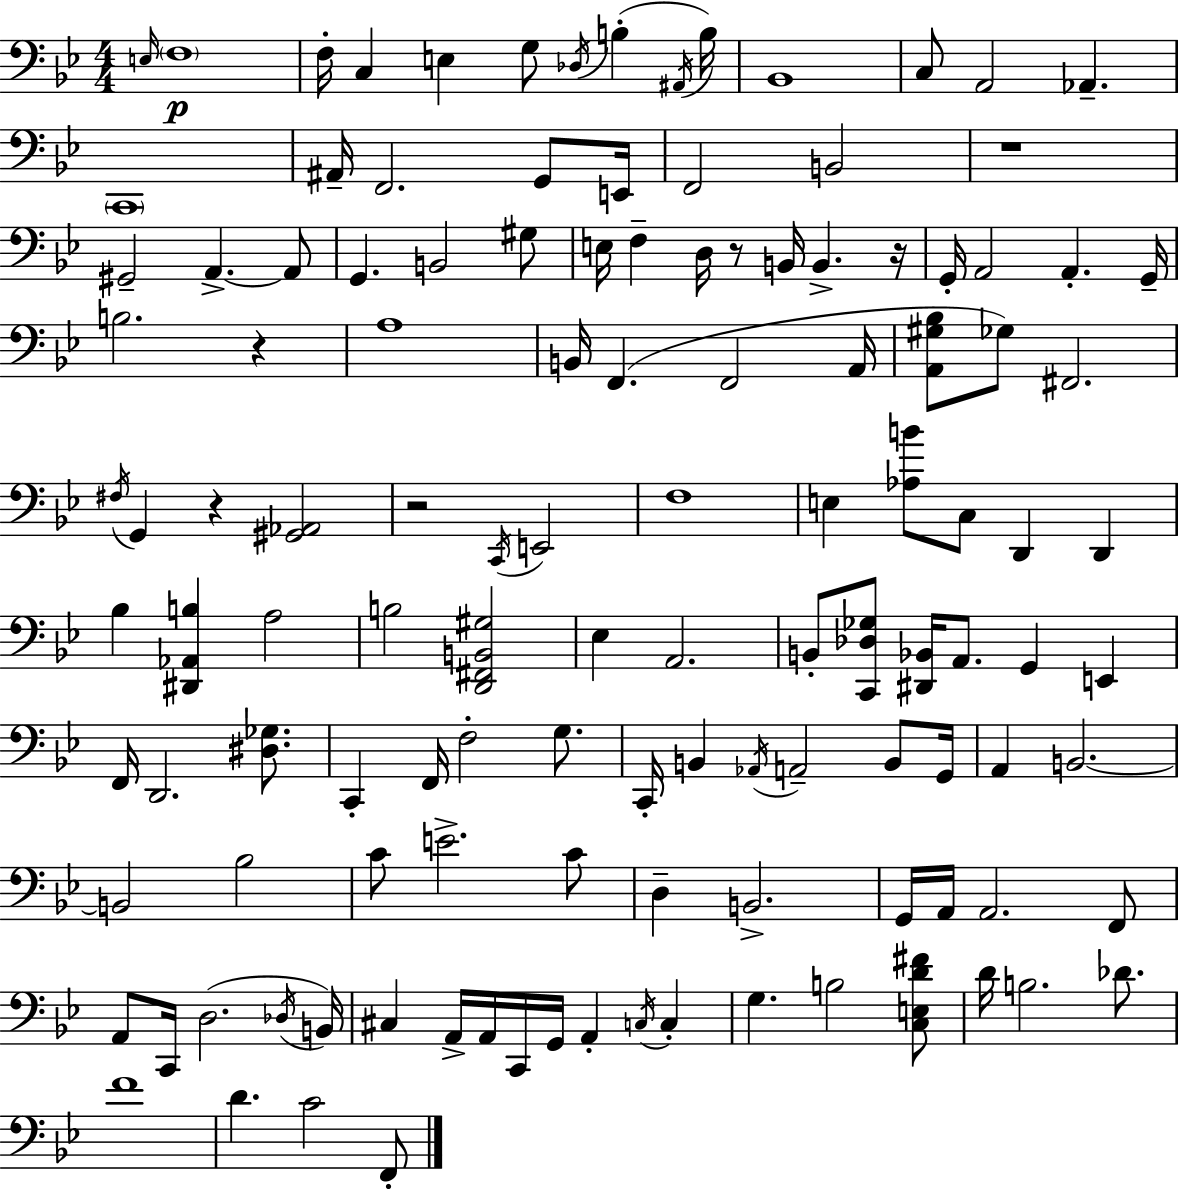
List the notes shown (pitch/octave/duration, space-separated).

{E3/s} F3/w F3/s C3/q E3/q G3/e {Db3/s} B3/q {A#2/s} B3/s Bb2/w C3/e A2/h Ab2/q. C2/w A#2/s F2/h. G2/e E2/s F2/h B2/h R/w G#2/h A2/q. A2/e G2/q. B2/h G#3/e E3/s F3/q D3/s R/e B2/s B2/q. R/s G2/s A2/h A2/q. G2/s B3/h. R/q A3/w B2/s F2/q. F2/h A2/s [A2,G#3,Bb3]/e Gb3/e F#2/h. {F#3/s} G2/q R/q [G#2,Ab2]/h R/h {C2/s} E2/h F3/w E3/q [Ab3,B4]/e C3/e D2/q D2/q Bb3/q [D#2,Ab2,B3]/q A3/h B3/h [D2,F#2,B2,G#3]/h Eb3/q A2/h. B2/e [C2,Db3,Gb3]/e [D#2,Bb2]/s A2/e. G2/q E2/q F2/s D2/h. [D#3,Gb3]/e. C2/q F2/s F3/h G3/e. C2/s B2/q {Ab2/s} A2/h B2/e G2/s A2/q B2/h. B2/h Bb3/h C4/e E4/h. C4/e D3/q B2/h. G2/s A2/s A2/h. F2/e A2/e C2/s D3/h. {Db3/s} B2/s C#3/q A2/s A2/s C2/s G2/s A2/q {C3/s} C3/q G3/q. B3/h [C3,E3,D4,F#4]/e D4/s B3/h. Db4/e. F4/w D4/q. C4/h F2/e